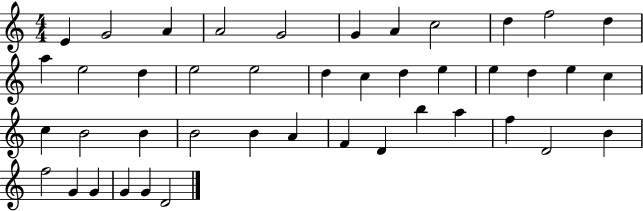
E4/q G4/h A4/q A4/h G4/h G4/q A4/q C5/h D5/q F5/h D5/q A5/q E5/h D5/q E5/h E5/h D5/q C5/q D5/q E5/q E5/q D5/q E5/q C5/q C5/q B4/h B4/q B4/h B4/q A4/q F4/q D4/q B5/q A5/q F5/q D4/h B4/q F5/h G4/q G4/q G4/q G4/q D4/h